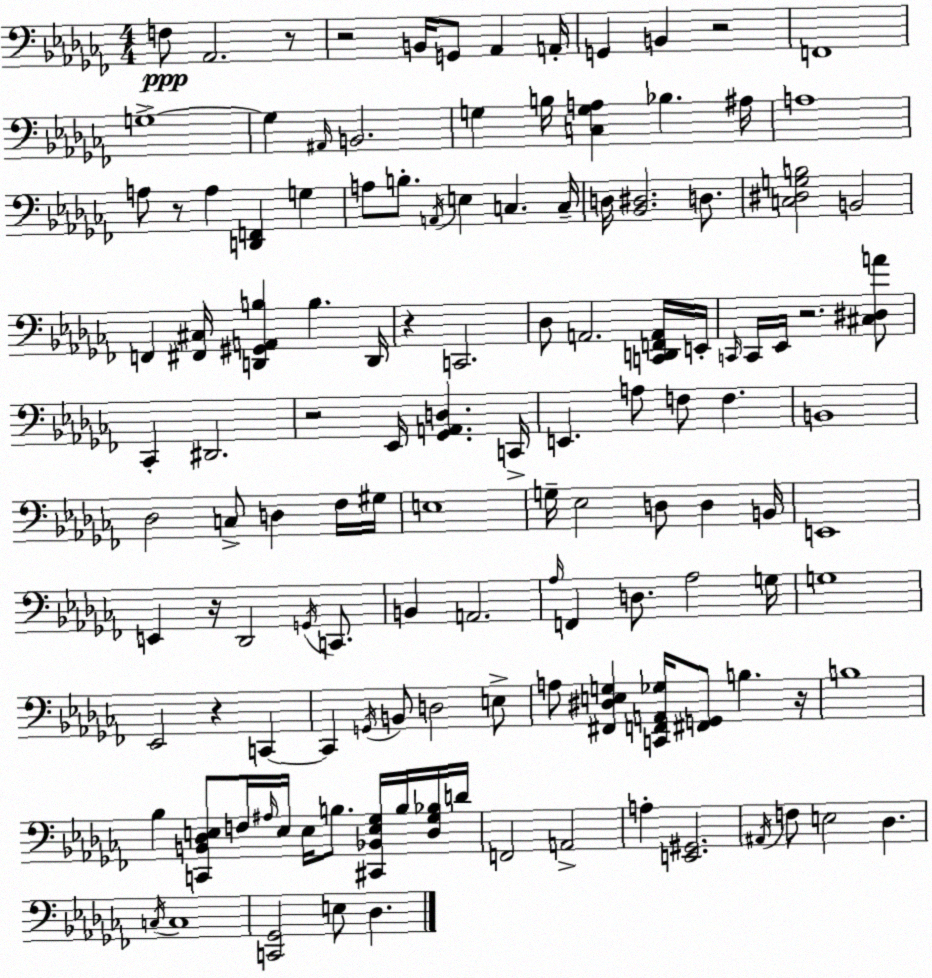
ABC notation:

X:1
T:
M:4/4
L:1/8
K:Abm clef=bass
!ppp!=F, A,,6 z | z4 =B,,/2 =G,, A,,2 .=A,,/2 | =G,,2 =B,,2 z4 | =F,,8 |
!accent!=G,8- | =G,2 {^A,,/2} =B,,6 | =G,2 =B,/2 [=C,=G,=A,]2 _B,3 ^A,/2 | =A,8 |
=A, z =A,2 [=D,,=F,,]2 =G,2 | =A, .=B,3/2 {/=A,,/2} =E,2 =C,3 !tenuto!=C,/2 | =D,/2 [B,,^D,]6 =D,3/2 | [=C,^D,=G,=B,]4 =B,,4 |
=F,,2 [^F,,^C,]/2 [=D,,^G,,=A,,=B,]2 =B,3 =D,,/2 | z2 =C,,6 | D, =A,,6 [=C,,=D,,=F,,=A,,]/2 .=E,,/2 | {=C,,/2} =C,,/2 E,,/2 z6 [^C,^D,=A] |
.C,,2 ^D,,6 | z4 E,,/2 [G,,=A,,=D,]3 !accent!=C,,/2 | =E,,3 =A, =F, =F,3 | =B,,8 |
D,4 !accent!=C, =D,2 F,/2 ^G,/2 | =E,8 | !tenuto!=G,/2 E,4 =D, =D,2 =B,,/2 | =E,,8 |
=E,,2 z/2 D,,4 {/=G,,/2} =C,,3/2 | =B,,2 =A,,6 | {A,/2} =F,,2 =D,3/2 A,4 =G,/2 | =G,8 |
E,,4 z2 =C,,2- | =C,,2 {/=G,,/2} =B,, =D,4 !accent!=E, | =A, [^F,,^D,=E,=G,]2 [=C,,=F,,=A,,_G,]/2 [^F,,=G,,] =B,3 z/2 | =B,8 |
B,2 [=C,,=B,,D,=E,] =F,/2 {^A,/2} =E,/2 =E,/2 =B,3/2 [^C,,_B,,=E,G,]/2 =B,/2 [D,G,_B,]/2 =D/2 | =F,,4 !accent!=A,,4 | .=A,2 [=E,,^G,,]6 | {/^A,,/2} =F, =E,4 D,3 |
{/=C,/2} =C,8 | [=C,,G,,]4 =E, D,3 |]